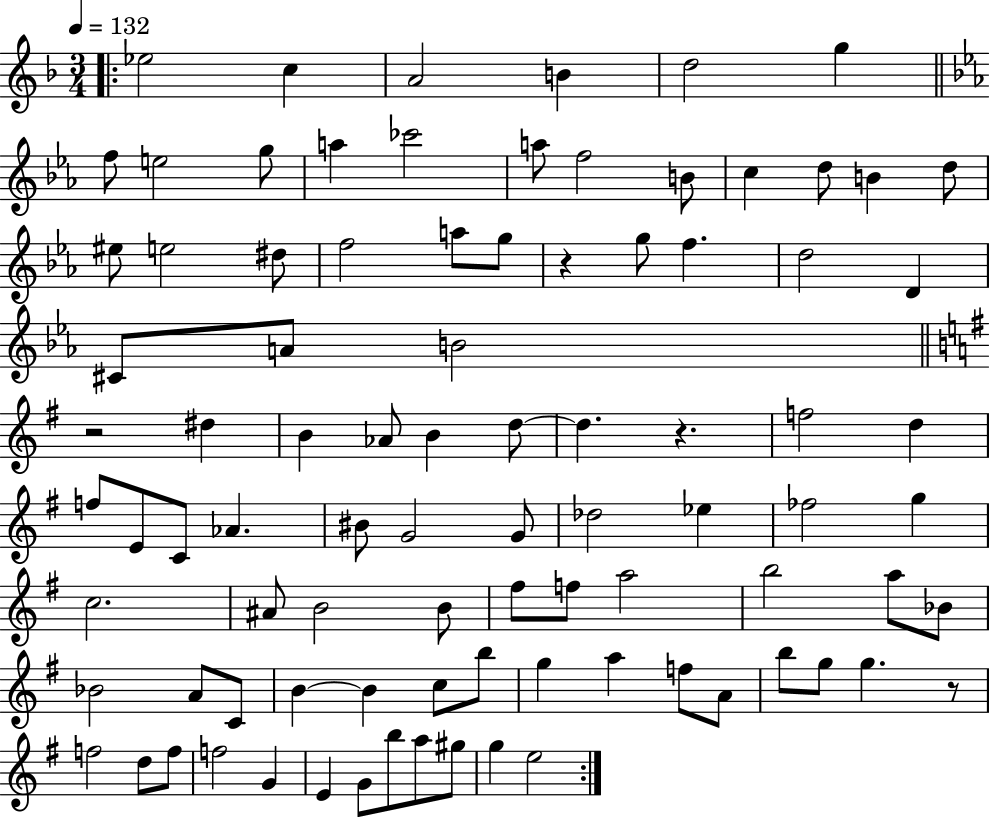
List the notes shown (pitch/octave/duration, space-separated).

Eb5/h C5/q A4/h B4/q D5/h G5/q F5/e E5/h G5/e A5/q Cb6/h A5/e F5/h B4/e C5/q D5/e B4/q D5/e E#5/e E5/h D#5/e F5/h A5/e G5/e R/q G5/e F5/q. D5/h D4/q C#4/e A4/e B4/h R/h D#5/q B4/q Ab4/e B4/q D5/e D5/q. R/q. F5/h D5/q F5/e E4/e C4/e Ab4/q. B#4/e G4/h G4/e Db5/h Eb5/q Fb5/h G5/q C5/h. A#4/e B4/h B4/e F#5/e F5/e A5/h B5/h A5/e Bb4/e Bb4/h A4/e C4/e B4/q B4/q C5/e B5/e G5/q A5/q F5/e A4/e B5/e G5/e G5/q. R/e F5/h D5/e F5/e F5/h G4/q E4/q G4/e B5/e A5/e G#5/e G5/q E5/h